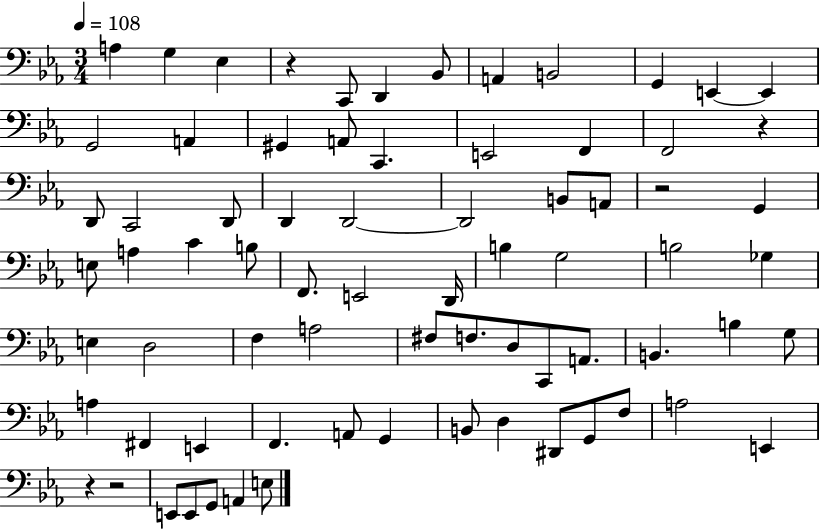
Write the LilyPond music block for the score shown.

{
  \clef bass
  \numericTimeSignature
  \time 3/4
  \key ees \major
  \tempo 4 = 108
  a4 g4 ees4 | r4 c,8 d,4 bes,8 | a,4 b,2 | g,4 e,4~ e,4 | \break g,2 a,4 | gis,4 a,8 c,4. | e,2 f,4 | f,2 r4 | \break d,8 c,2 d,8 | d,4 d,2~ | d,2 b,8 a,8 | r2 g,4 | \break e8 a4 c'4 b8 | f,8. e,2 d,16 | b4 g2 | b2 ges4 | \break e4 d2 | f4 a2 | fis8 f8. d8 c,8 a,8. | b,4. b4 g8 | \break a4 fis,4 e,4 | f,4. a,8 g,4 | b,8 d4 dis,8 g,8 f8 | a2 e,4 | \break r4 r2 | e,8 e,8 g,8 a,4 e8 | \bar "|."
}